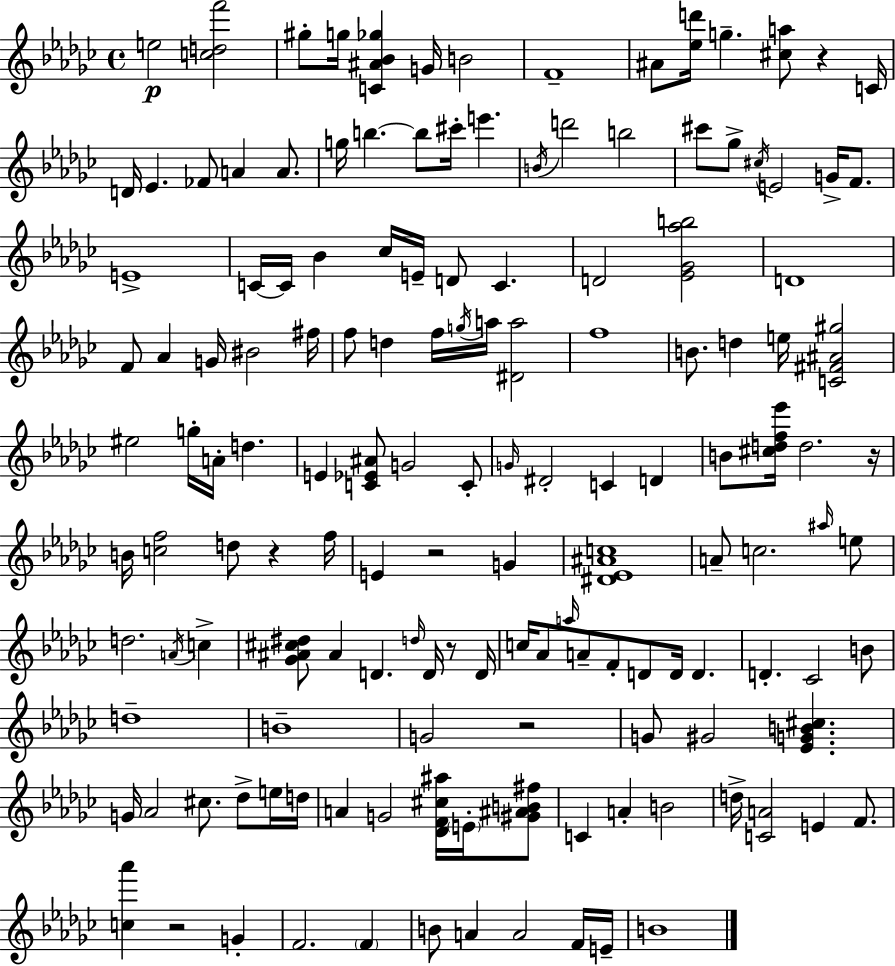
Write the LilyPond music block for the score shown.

{
  \clef treble
  \time 4/4
  \defaultTimeSignature
  \key ees \minor
  e''2\p <c'' d'' f'''>2 | gis''8-. g''16 <c' ais' bes' ges''>4 g'16 b'2 | f'1-- | ais'8 <ees'' d'''>16 g''4.-- <cis'' a''>8 r4 c'16 | \break d'16 ees'4. fes'8 a'4 a'8. | g''16 b''4.~ b''8 cis'''16-. e'''4. | \acciaccatura { b'16 } d'''2 b''2 | cis'''8 ges''8-> \acciaccatura { cis''16 } e'2 g'16-> f'8. | \break e'1-> | c'16~ c'16 bes'4 ces''16 e'16-- d'8 c'4. | d'2 <ees' ges' aes'' b''>2 | d'1 | \break f'8 aes'4 g'16 bis'2 fis''16 | f''8 d''4 f''16 \acciaccatura { g''16 } a''16 <dis' a''>2 | f''1 | b'8. d''4 e''16 <c' fis' ais' gis''>2 | \break eis''2 g''16-. a'16-. d''4. | e'4 <c' ees' ais'>8 g'2 c'8-. | \grace { g'16 } dis'2-. c'4 d'4 | b'8 <cis'' d'' f'' ees'''>16 d''2. r16 | \break b'16 <c'' f''>2 d''8 r4 f''16 | e'4 r2 g'4 | <dis' ees' ais' c''>1 | a'8-- c''2. \grace { ais''16 } e''8 | \break d''2. \acciaccatura { a'16 } c''4-> | <ges' ais' cis'' dis''>8 ais'4 d'4. \grace { d''16 } d'16 r8 d'16 | c''16 aes'8 \grace { a''16 } a'8-- f'8-. d'8 d'16 d'4. | d'4.-. ces'2 b'8 | \break d''1-- | b'1-- | g'2 r2 | g'8 gis'2 <ees' g' b' cis''>4. | \break g'16 aes'2 cis''8. des''8-> e''16 d''16 | a'4 g'2 <des' f' cis'' ais''>16 \parenthesize e'16-. <gis' ais' b' fis''>8 | c'4 a'4-. b'2 | d''16-> <c' a'>2 e'4 f'8. | \break <c'' aes'''>4 r2 g'4-. | f'2. \parenthesize f'4 | b'8 a'4 a'2 f'16 e'16-- | b'1 | \break \bar "|."
}